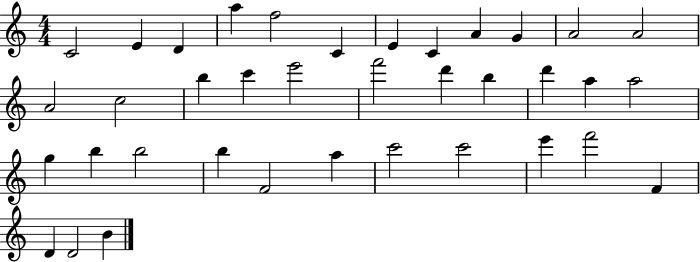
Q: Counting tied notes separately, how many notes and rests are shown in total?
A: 37